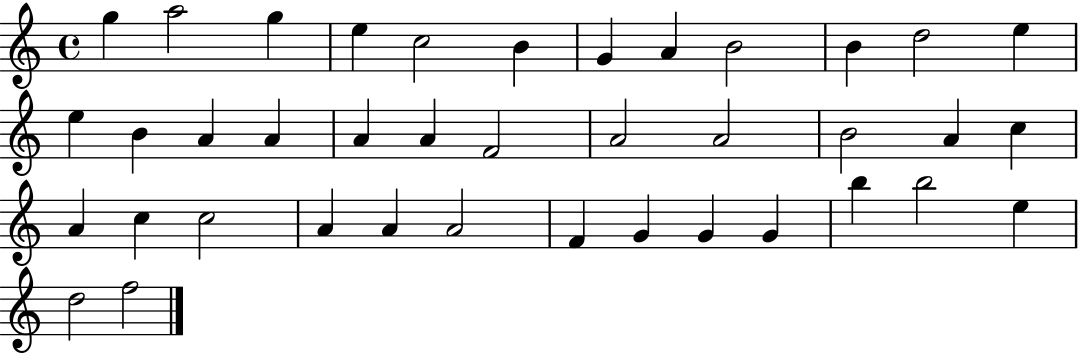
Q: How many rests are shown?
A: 0